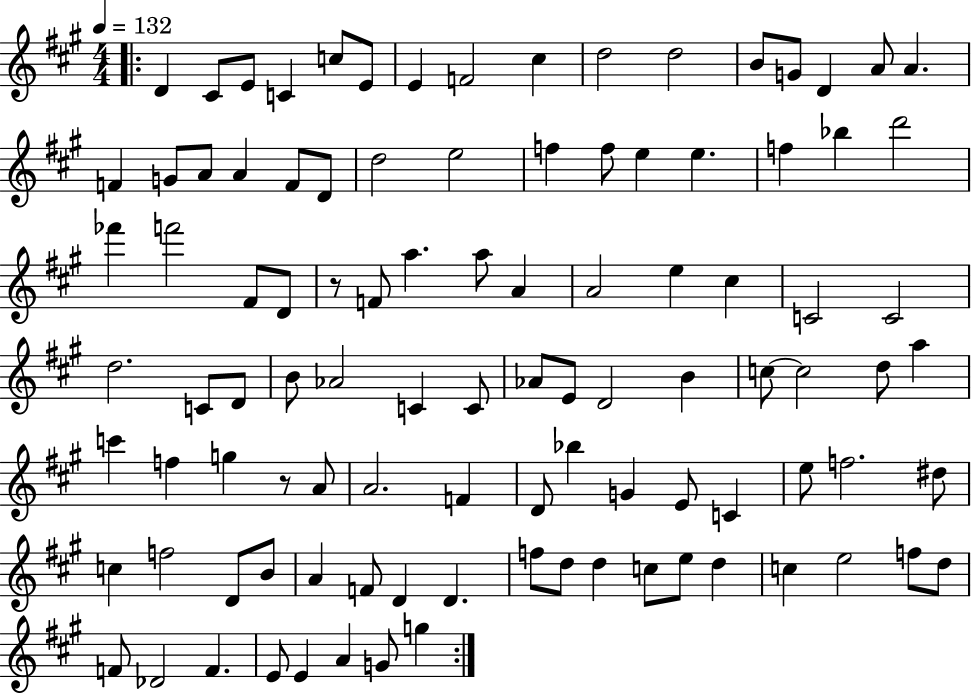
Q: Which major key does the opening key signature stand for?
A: A major